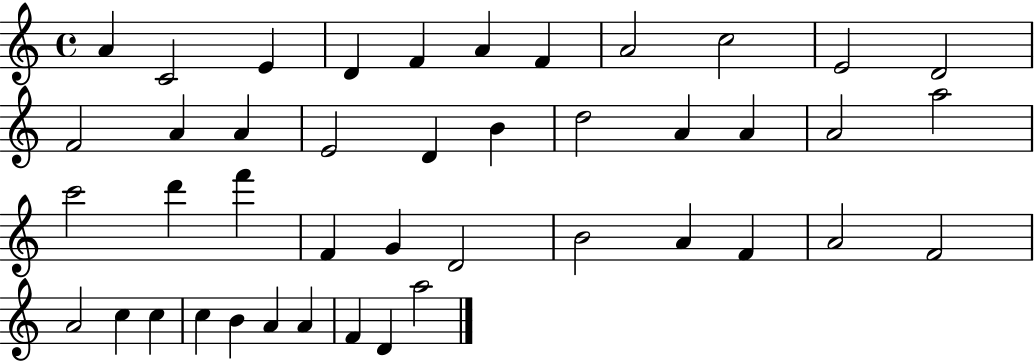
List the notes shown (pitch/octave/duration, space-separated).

A4/q C4/h E4/q D4/q F4/q A4/q F4/q A4/h C5/h E4/h D4/h F4/h A4/q A4/q E4/h D4/q B4/q D5/h A4/q A4/q A4/h A5/h C6/h D6/q F6/q F4/q G4/q D4/h B4/h A4/q F4/q A4/h F4/h A4/h C5/q C5/q C5/q B4/q A4/q A4/q F4/q D4/q A5/h